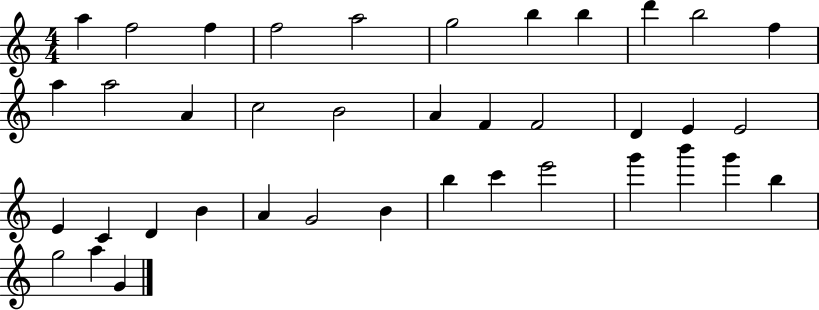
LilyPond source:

{
  \clef treble
  \numericTimeSignature
  \time 4/4
  \key c \major
  a''4 f''2 f''4 | f''2 a''2 | g''2 b''4 b''4 | d'''4 b''2 f''4 | \break a''4 a''2 a'4 | c''2 b'2 | a'4 f'4 f'2 | d'4 e'4 e'2 | \break e'4 c'4 d'4 b'4 | a'4 g'2 b'4 | b''4 c'''4 e'''2 | g'''4 b'''4 g'''4 b''4 | \break g''2 a''4 g'4 | \bar "|."
}